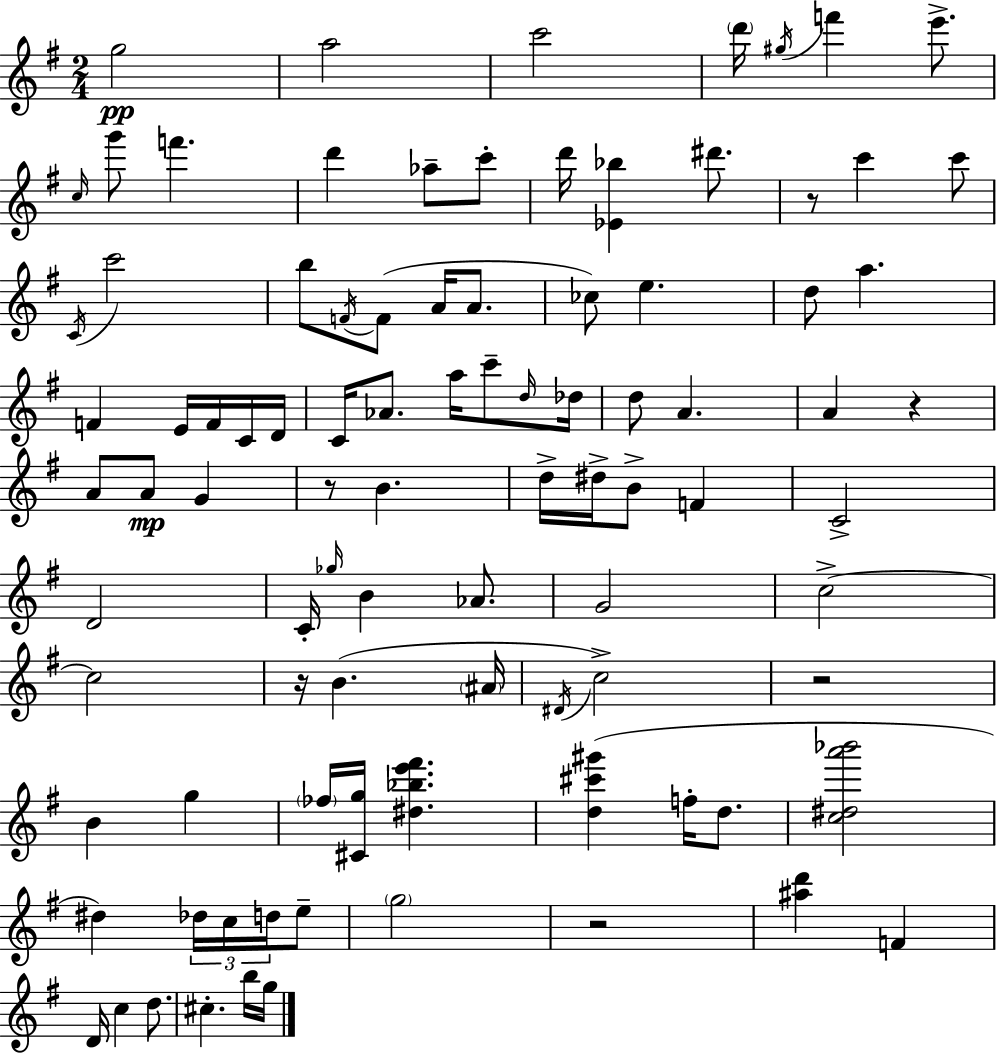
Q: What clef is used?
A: treble